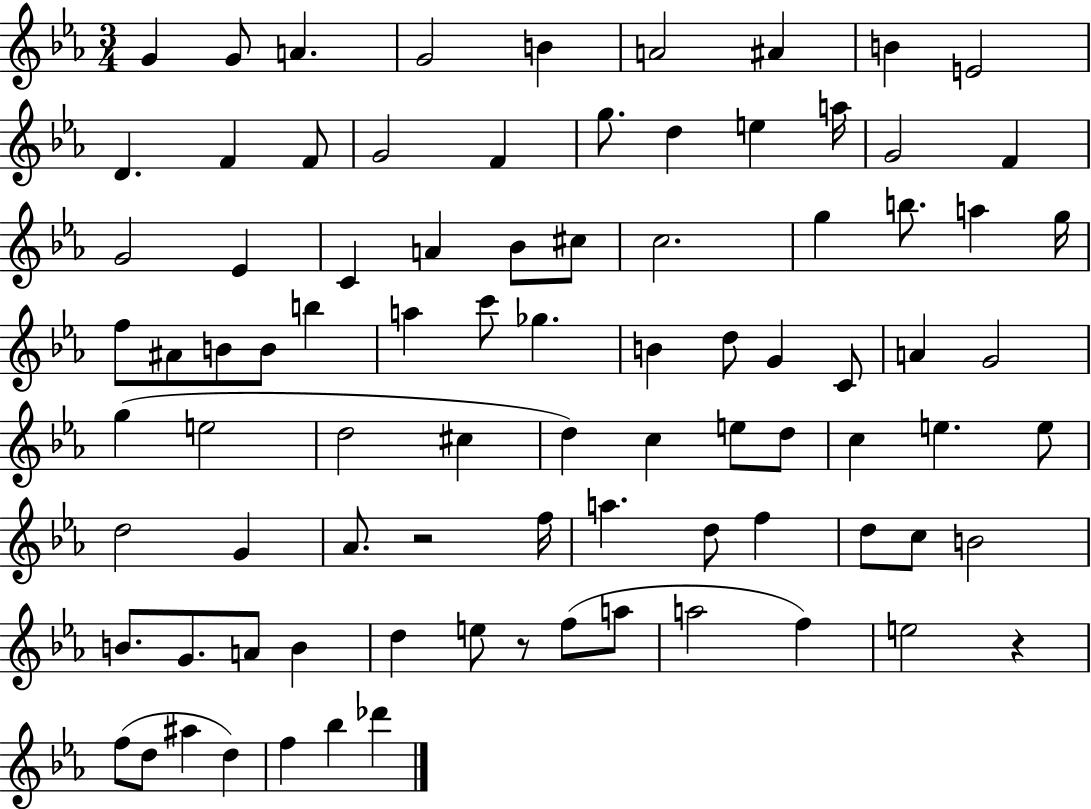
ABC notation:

X:1
T:
M:3/4
L:1/8
K:Eb
G2 G =A3 | G4 =B2 | =A4 ^A2 | =B2 =E4 |
D3 F2 F | G4 F2 | g3/2 d2 =e2 =a/2 | G4 F2 |
G4 E2 | C2 =A2 B ^c | c6 | g2 =b3/2 =a2 g/2 |
f ^A =B =B =b2 | =a2 c' _g3 | =B2 d G2 C | =A2 G4 |
(g2 =e4 | d4 ^c2 | d2) c2 =e d | c2 =e3 =e |
d4 G2 | A3/2 z4 f/2 | =a3 d f2 | d c =B4 |
=B3/2 G3/2 =A =B2 | d2 =e z (f =a | =a4 f2) | =e4 z2 |
(f d ^a2 d2) | f2 b2 _d'2 |]